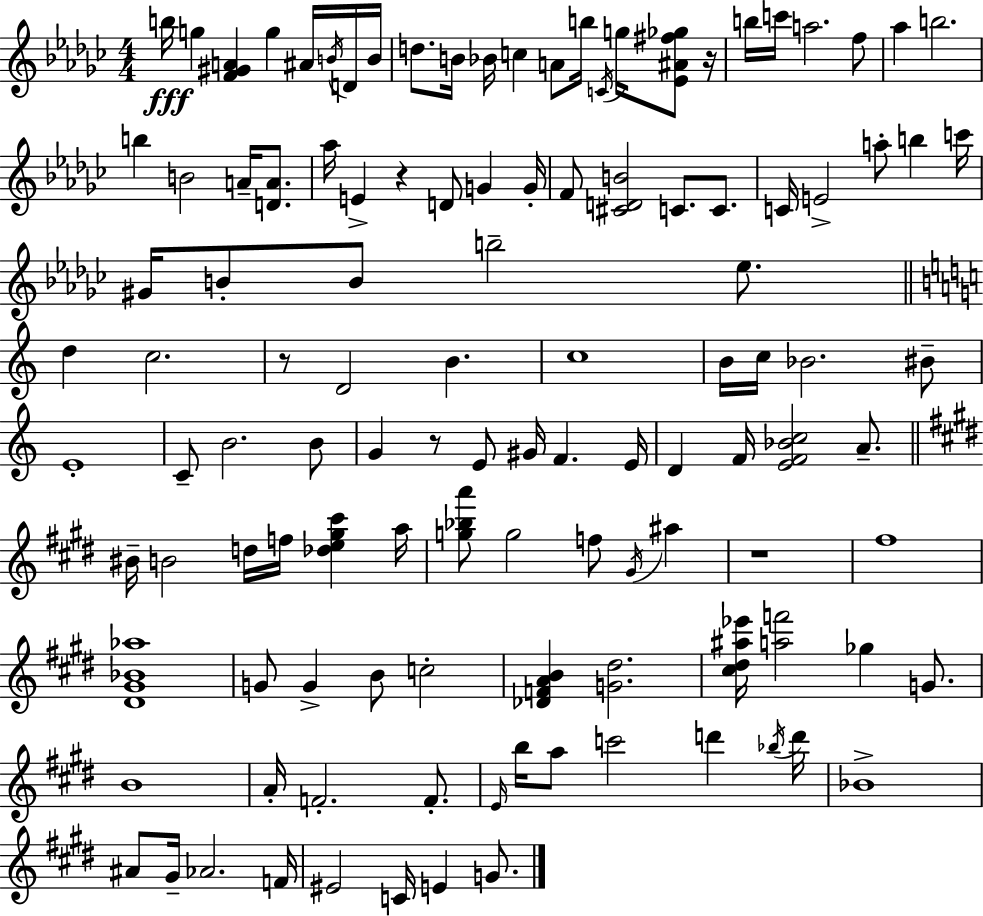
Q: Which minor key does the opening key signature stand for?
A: Eb minor